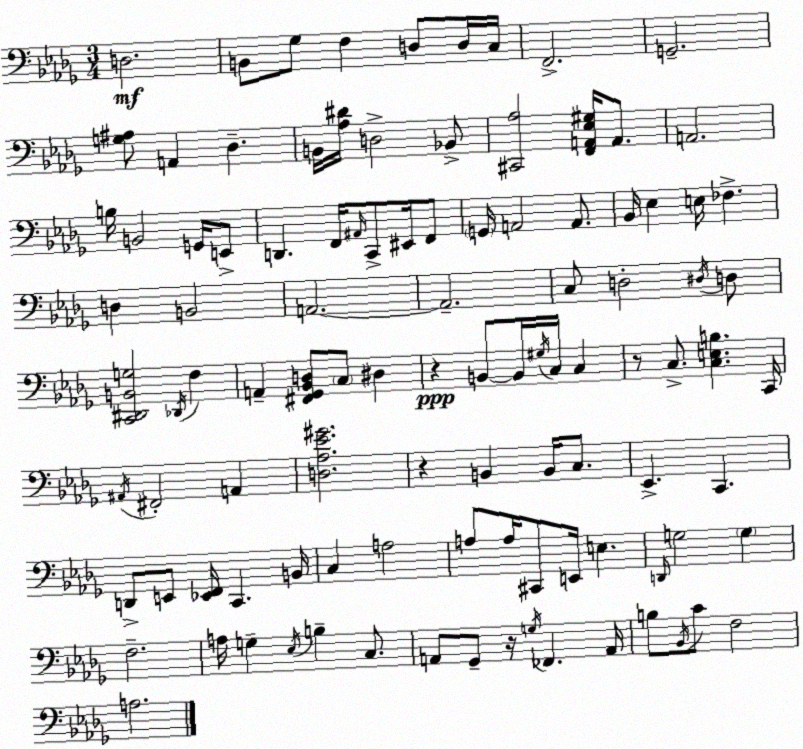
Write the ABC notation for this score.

X:1
T:
M:3/4
L:1/8
K:Bbm clef=bass
!mf!=D,6 | =B,, G, F,2 =D, =D,/2 C,/2 | !accent!F,,6 | !tenuto!=G,,6 |
[=G,^A,] =A,,2 !tenuto!D,3 | =B,,/2 [A,^D]/2 !accent!=D,4 !accent!_B,, | [^C,,A,]4 [F,,=A,,E,^G,]/2 =A,,3/2 | =A,,6 |
=B,/2 =B,,4 =G,,/2 !accent!=E,, | =D,,3 F,,/2 {^A,,/2} !accent!C,, ^E,,/2 F,, | =G,,/2 =A,,4 =A,,3/2 | B,,/2 E,2 =E,/2 !accent!_F,3 |
=D,2 =B,,4 | =A,,6- | !tenuto!=A,,6 | C, .=D,4 {/^D,/2} =D, |
[C,,^D,,=B,,=G,]4 {/_D,,/2} F,2 | !tenuto!=A,,2 [^F,,G,,B,,=D,] C, ^D,2 | !ppp!z2 =B,,- =B,,/2 {/^G,/2} C,/2 C,2 | z !accent!C,3/2 [C,=E,=B,]3 C,,/2 |
{/^A,,/2} .^F,,4 =A,,2 | [=D,A,E^G]6 | z2 =B,,2 =B,,/2 C,3/2 | !accent!E,,3 C,,3 |
!accent!=D,, =E,, [_E,,F,,]/2 C,,3 =B,,/2 | C,2 =A,4 | =A, =A,/2 ^C,, =E,,/2 =E,3 | {=D,,/2} =G,4 =G,2 |
!tenuto!F,6 | =A,/2 !tenuto!=G,2 {/E,/2} !tenuto!=B,2 C,3/2 | =A,, !tenuto!G,, z/2 {/=G,/2} _F,,3 =A,,/2 | =B, {/_B,,/2} C F,4 |
=A,6 |]